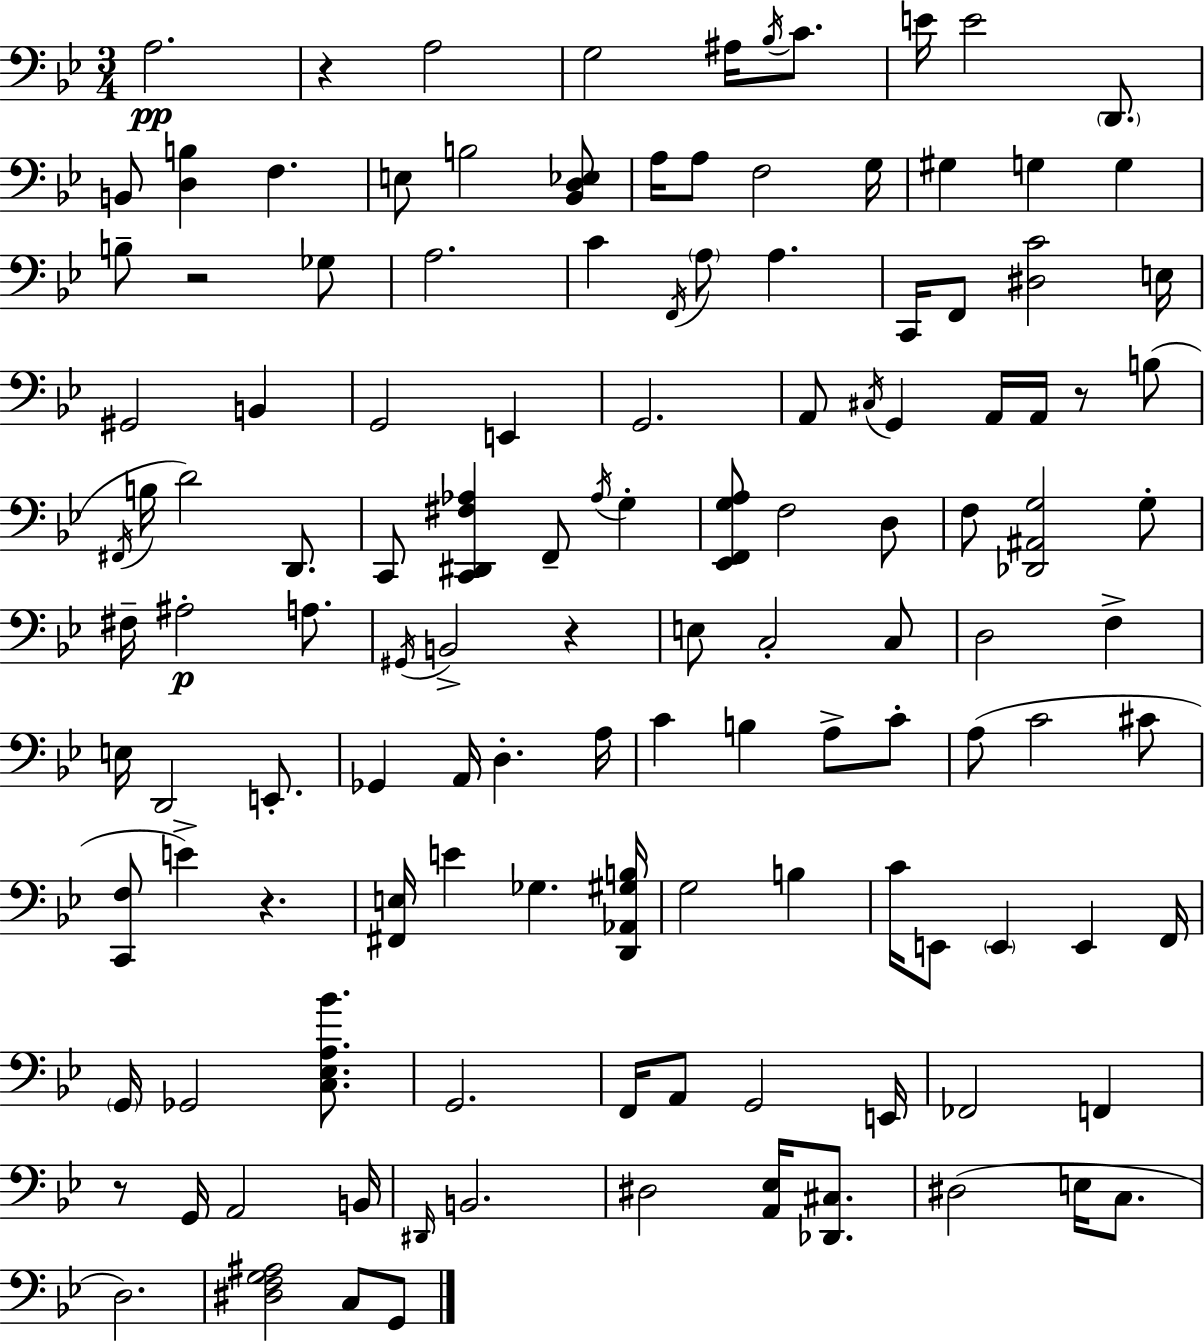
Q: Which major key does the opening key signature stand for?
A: Bb major